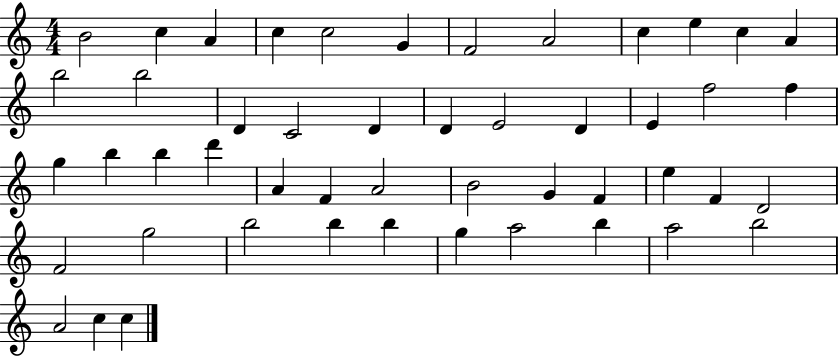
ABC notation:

X:1
T:
M:4/4
L:1/8
K:C
B4 c2 A2 | c2 c4 G2 | F4 A4 | c2 e2 c2 A2 |
b4 b4 | D2 C4 D2 | D2 E4 D2 | E2 f4 f2 |
g2 b2 b2 d'2 | A2 F2 A4 | B4 G2 F2 | e2 F2 D4 |
F4 g4 | b4 b2 b2 | g2 a4 b2 | a4 b4 |
A4 c2 c2 |]